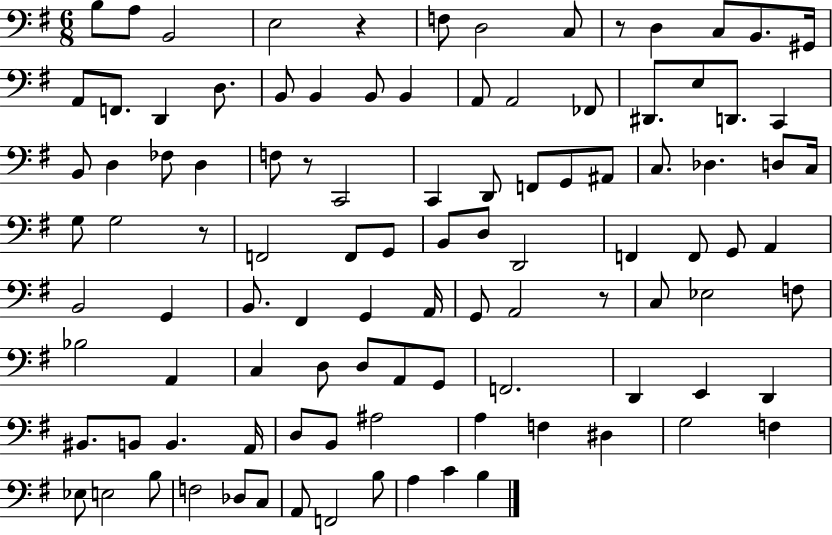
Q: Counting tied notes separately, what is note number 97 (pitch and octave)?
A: A3